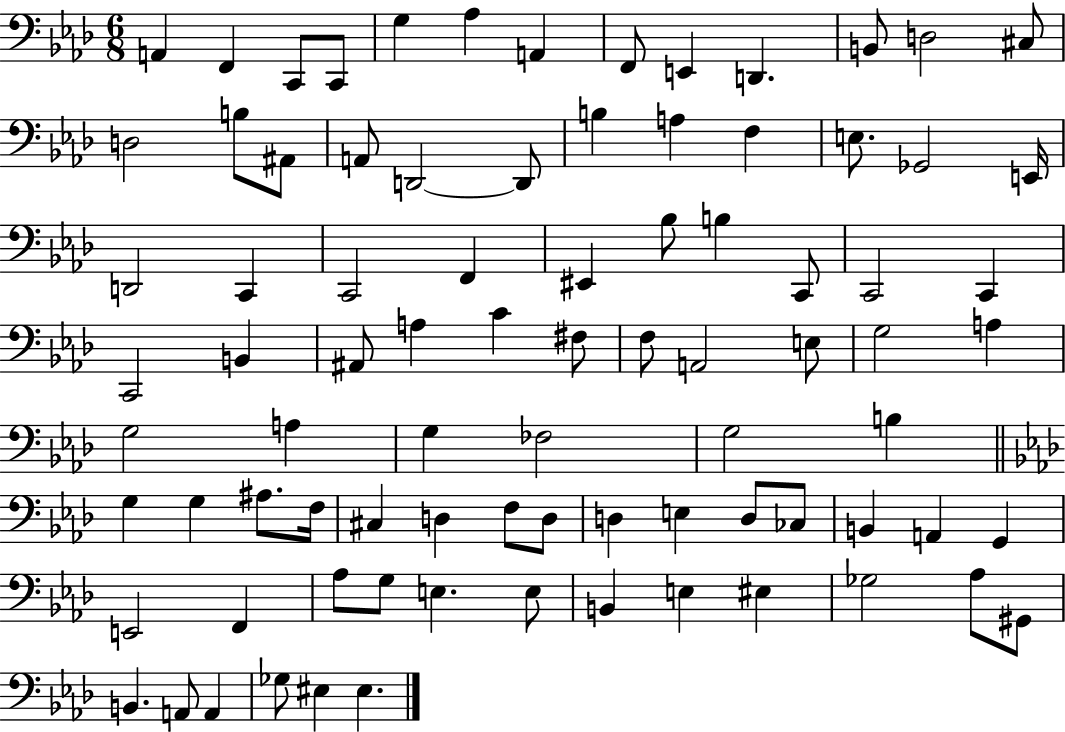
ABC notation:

X:1
T:
M:6/8
L:1/8
K:Ab clef=bass
=A,,2 F,,2 C,, C,, | G,2 A,2 =A,,2 | F,, =E,,2 =D,,3 | =B,, =D,4 ^C, |
=D,4 =B, ^A,, | =A,, =D,,4- =D,, | =B,2 =A,2 F,2 | =E,3/2 _G,,4 =E,,/2 |
=D,,4 C,,2 | C,,4 F,,2 | ^E,,2 B, =B,2 C,, | C,,4 C,,2 |
C,,4 =B,,2 | ^A,, =A,2 C2 ^F, | F, =A,,4 =E, | G,4 =A,2 |
G,4 =A,2 | G,2 _F,4 | G,4 =B,2 ||
K:Ab clef=bass
G,2 G,2 ^A,3/2 F,/2 | ^C,2 =D,2 F, =D, | =D,2 =E,2 =D, _C, | =B,,2 =A,,2 G,,2 |
=E,,4 F,,2 | A, G, =E,3 =E, | =B,,2 =E,2 ^E,2 | _G,4 A, ^G,, |
=B,,3 =A,, =A,,2 | _G, ^E,2 ^E,3 |]